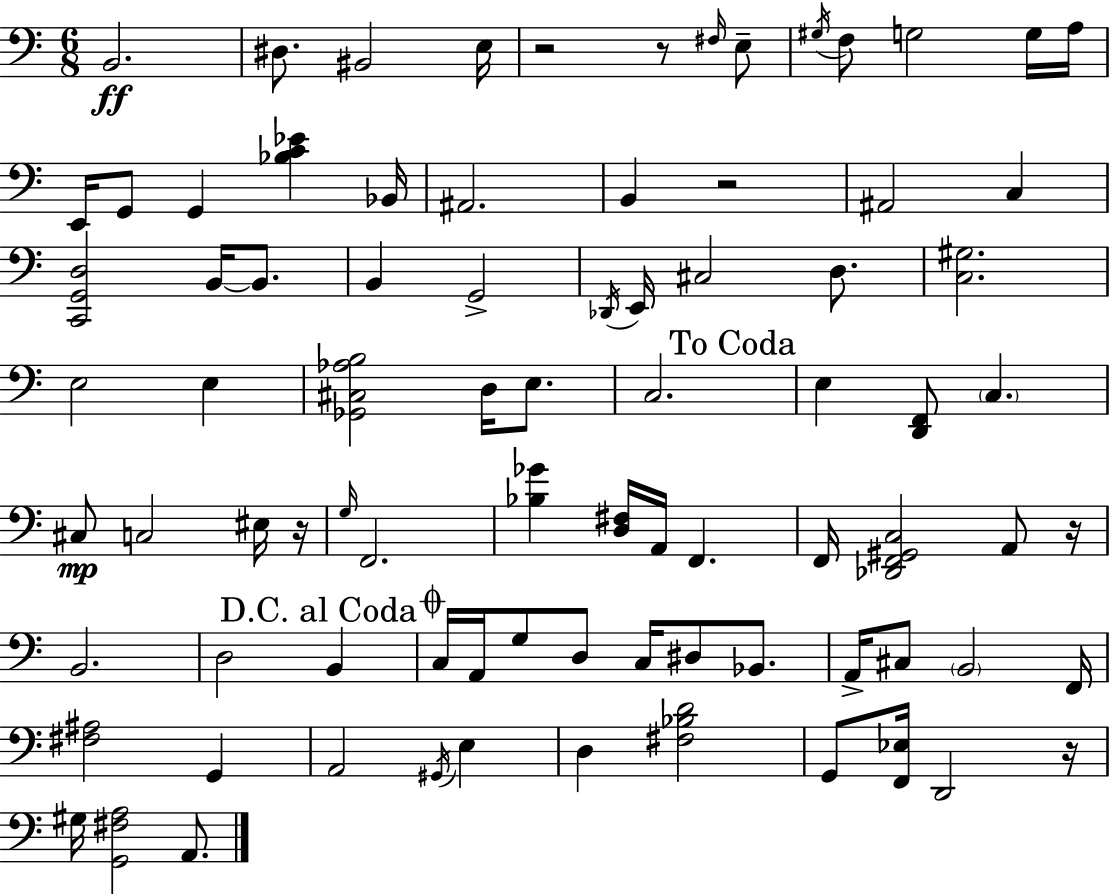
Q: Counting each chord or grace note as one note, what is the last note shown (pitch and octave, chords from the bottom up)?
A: A2